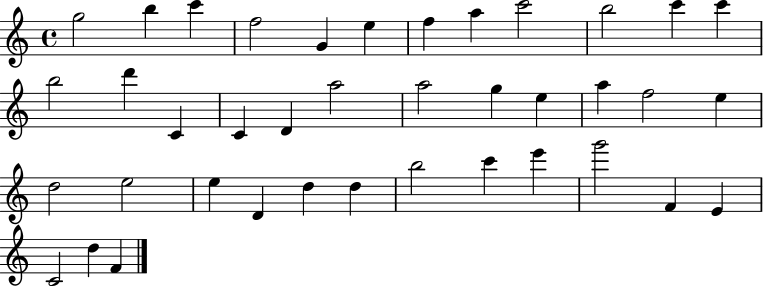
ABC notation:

X:1
T:
M:C
L:1/8
K:C
g4 b2 c'2 | f4 G2 e2 | f2 a2 c'4 | b4 c'2 c'2 |
b4 d'2 C2 | C2 D2 a4 | a4 g2 e2 | a2 f4 e2 |
d4 e4 | e2 D2 d2 d2 | b4 c'2 e'2 | g'4 F2 E2 |
C4 d2 F2 |]